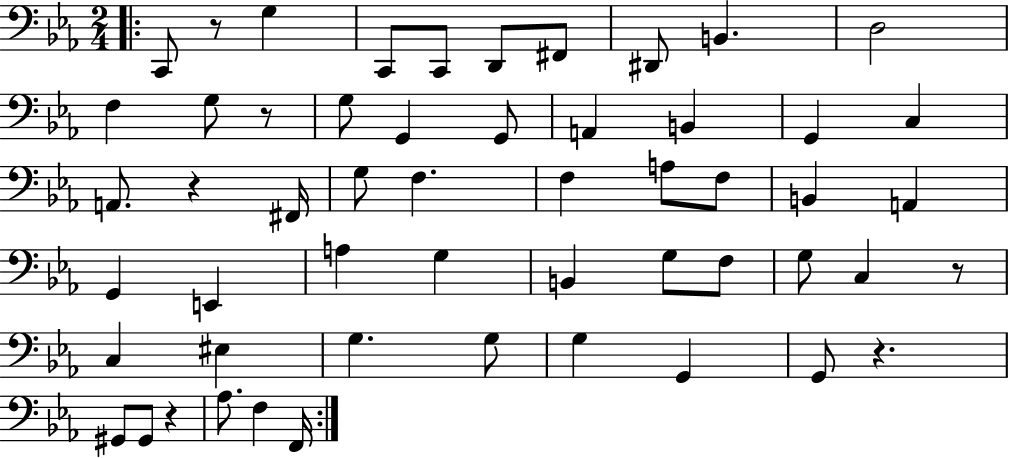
{
  \clef bass
  \numericTimeSignature
  \time 2/4
  \key ees \major
  \repeat volta 2 { \bar ".|:" c,8 r8 g4 | c,8 c,8 d,8 fis,8 | dis,8 b,4. | d2 | \break f4 g8 r8 | g8 g,4 g,8 | a,4 b,4 | g,4 c4 | \break a,8. r4 fis,16 | g8 f4. | f4 a8 f8 | b,4 a,4 | \break g,4 e,4 | a4 g4 | b,4 g8 f8 | g8 c4 r8 | \break c4 eis4 | g4. g8 | g4 g,4 | g,8 r4. | \break gis,8 gis,8 r4 | aes8. f4 f,16 | }
}